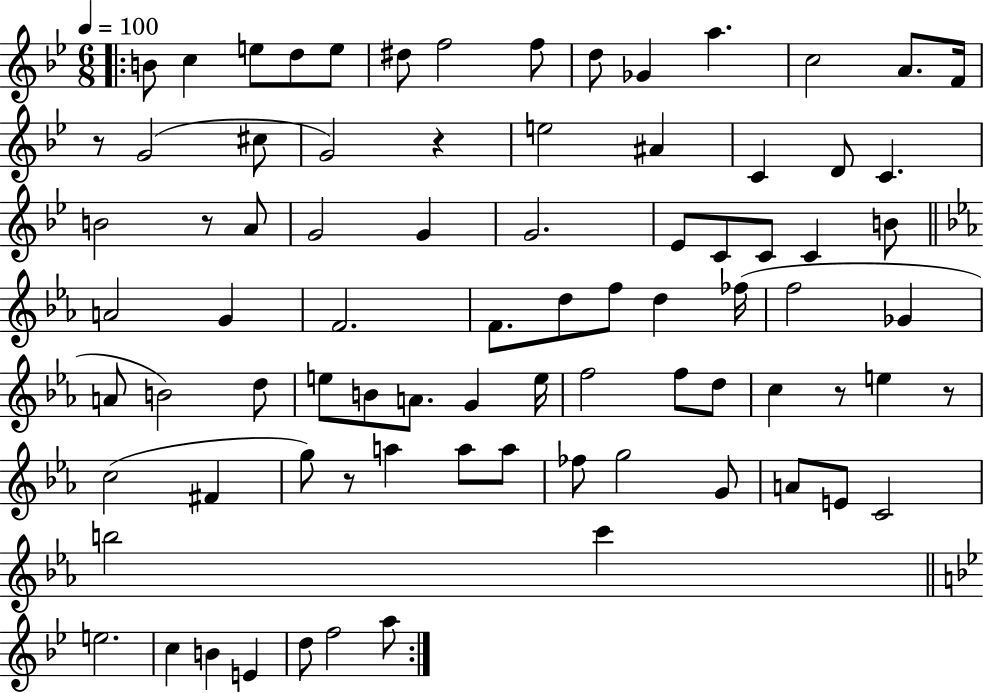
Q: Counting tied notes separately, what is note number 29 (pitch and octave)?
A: C4